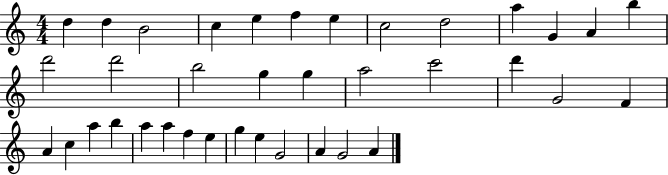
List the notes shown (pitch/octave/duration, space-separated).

D5/q D5/q B4/h C5/q E5/q F5/q E5/q C5/h D5/h A5/q G4/q A4/q B5/q D6/h D6/h B5/h G5/q G5/q A5/h C6/h D6/q G4/h F4/q A4/q C5/q A5/q B5/q A5/q A5/q F5/q E5/q G5/q E5/q G4/h A4/q G4/h A4/q